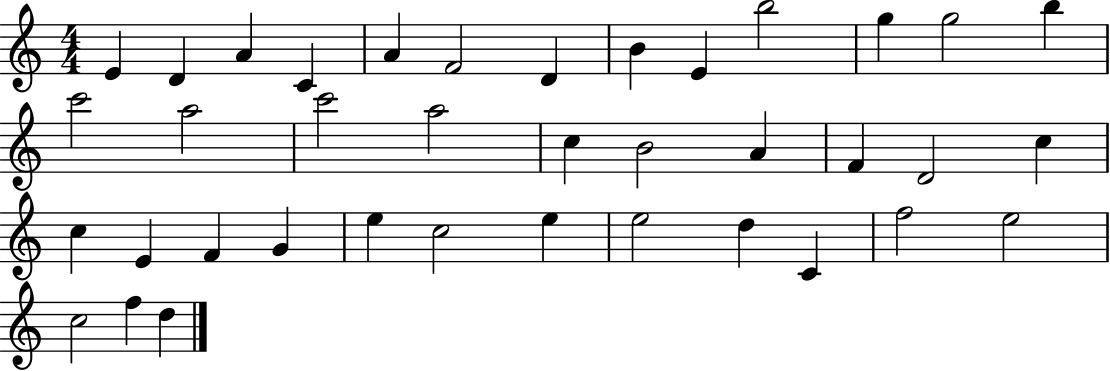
{
  \clef treble
  \numericTimeSignature
  \time 4/4
  \key c \major
  e'4 d'4 a'4 c'4 | a'4 f'2 d'4 | b'4 e'4 b''2 | g''4 g''2 b''4 | \break c'''2 a''2 | c'''2 a''2 | c''4 b'2 a'4 | f'4 d'2 c''4 | \break c''4 e'4 f'4 g'4 | e''4 c''2 e''4 | e''2 d''4 c'4 | f''2 e''2 | \break c''2 f''4 d''4 | \bar "|."
}